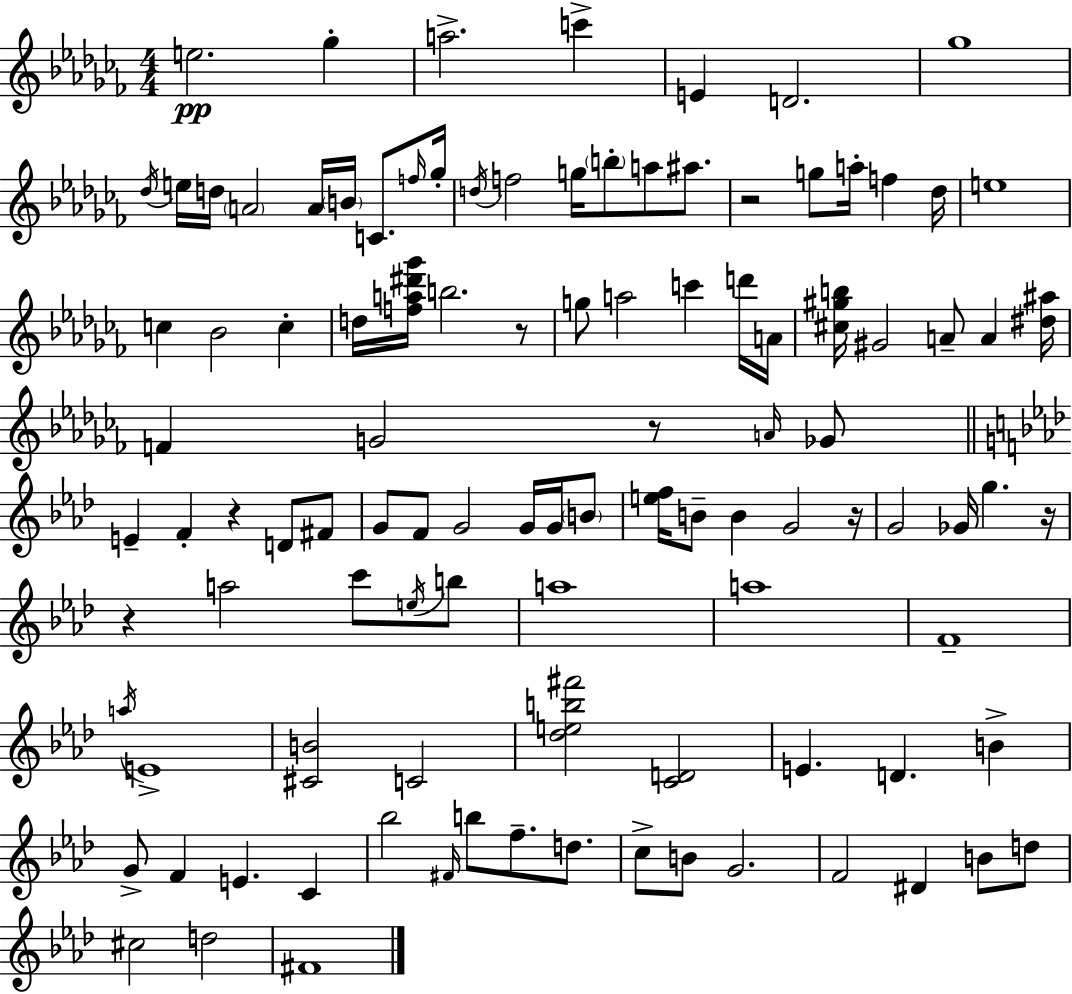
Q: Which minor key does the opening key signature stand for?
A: Ab minor